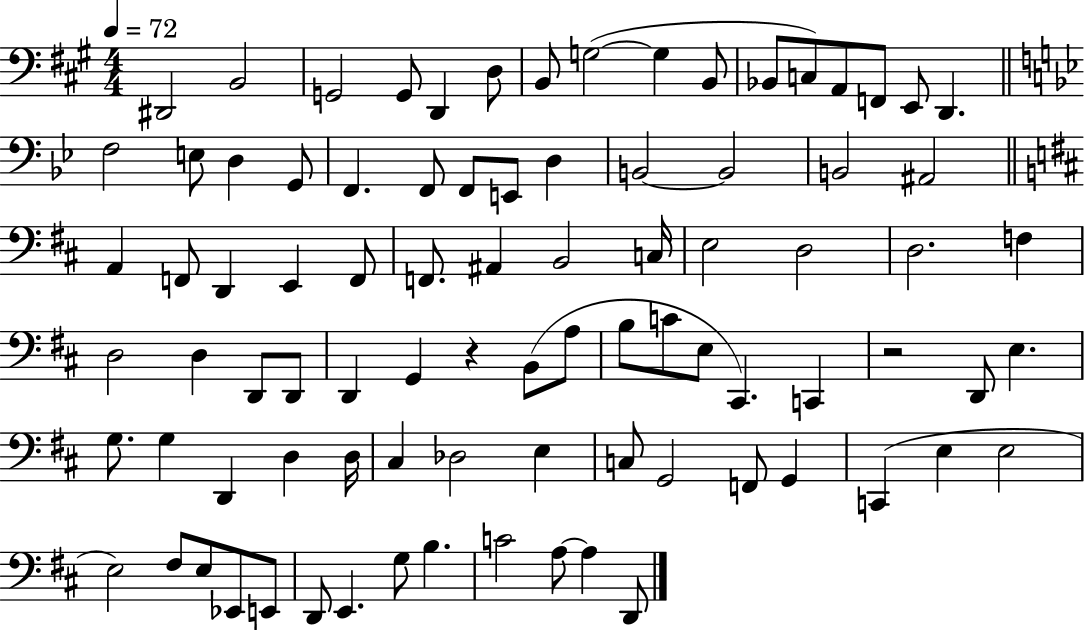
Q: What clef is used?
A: bass